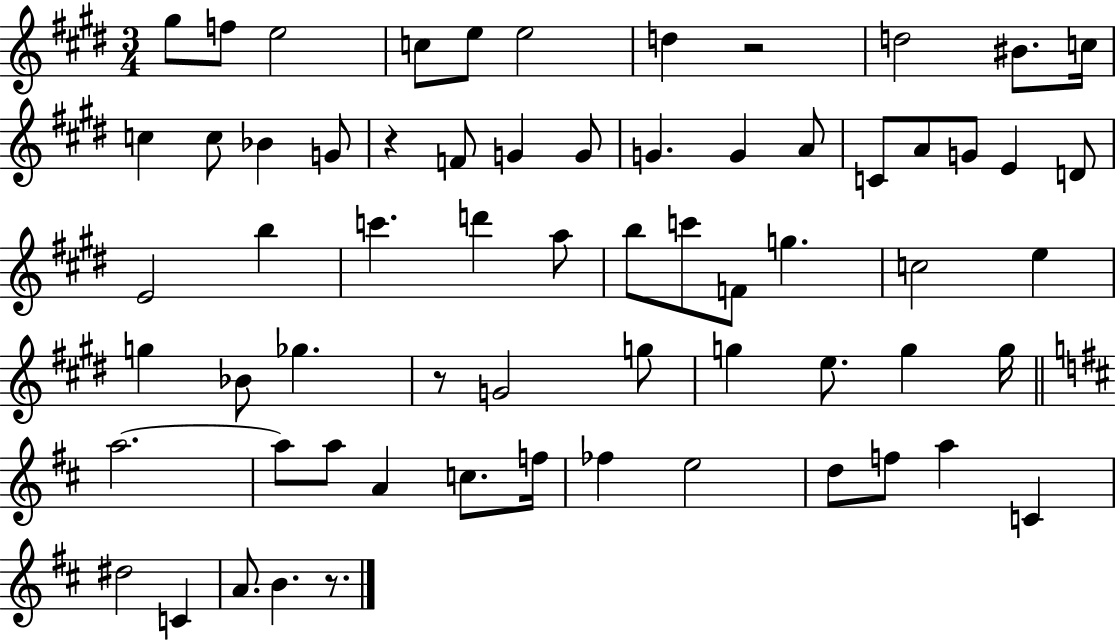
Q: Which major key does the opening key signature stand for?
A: E major